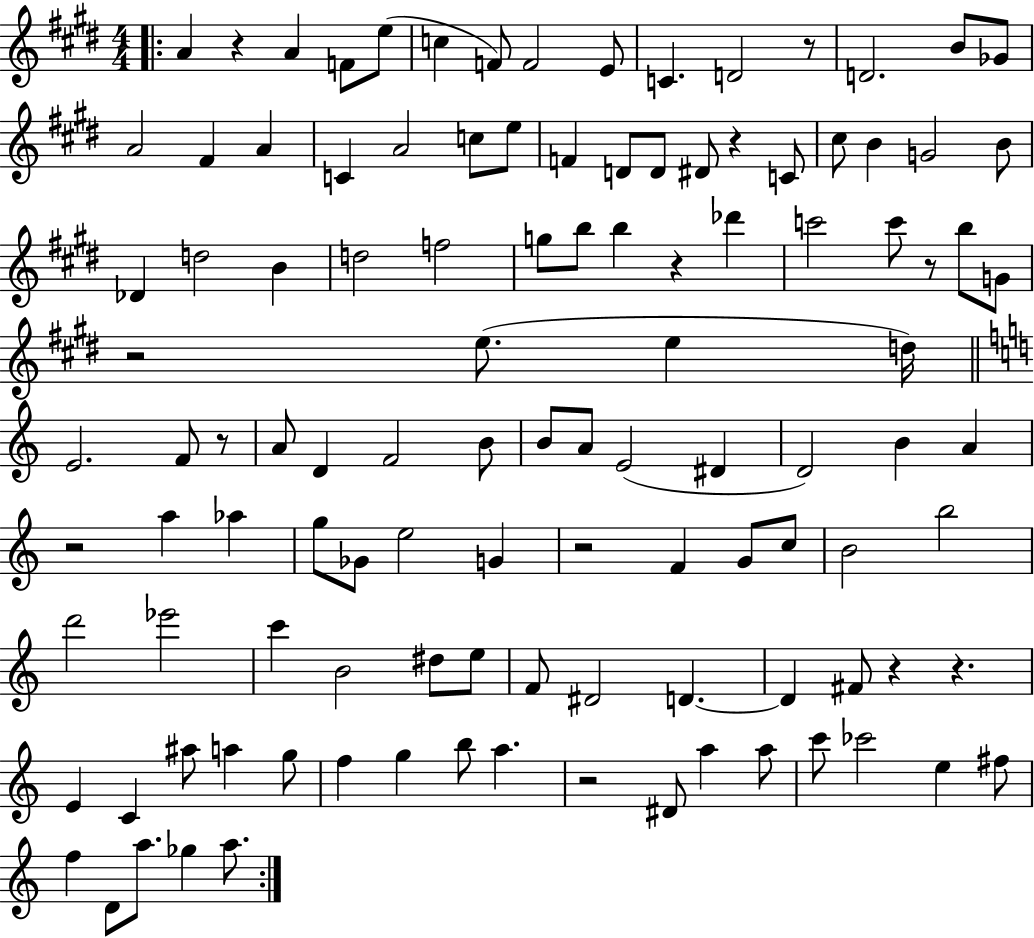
{
  \clef treble
  \numericTimeSignature
  \time 4/4
  \key e \major
  \repeat volta 2 { \bar ".|:" a'4 r4 a'4 f'8 e''8( | c''4 f'8) f'2 e'8 | c'4. d'2 r8 | d'2. b'8 ges'8 | \break a'2 fis'4 a'4 | c'4 a'2 c''8 e''8 | f'4 d'8 d'8 dis'8 r4 c'8 | cis''8 b'4 g'2 b'8 | \break des'4 d''2 b'4 | d''2 f''2 | g''8 b''8 b''4 r4 des'''4 | c'''2 c'''8 r8 b''8 g'8 | \break r2 e''8.( e''4 d''16) | \bar "||" \break \key c \major e'2. f'8 r8 | a'8 d'4 f'2 b'8 | b'8 a'8 e'2( dis'4 | d'2) b'4 a'4 | \break r2 a''4 aes''4 | g''8 ges'8 e''2 g'4 | r2 f'4 g'8 c''8 | b'2 b''2 | \break d'''2 ees'''2 | c'''4 b'2 dis''8 e''8 | f'8 dis'2 d'4.~ | d'4 fis'8 r4 r4. | \break e'4 c'4 ais''8 a''4 g''8 | f''4 g''4 b''8 a''4. | r2 dis'8 a''4 a''8 | c'''8 ces'''2 e''4 fis''8 | \break f''4 d'8 a''8. ges''4 a''8. | }
}